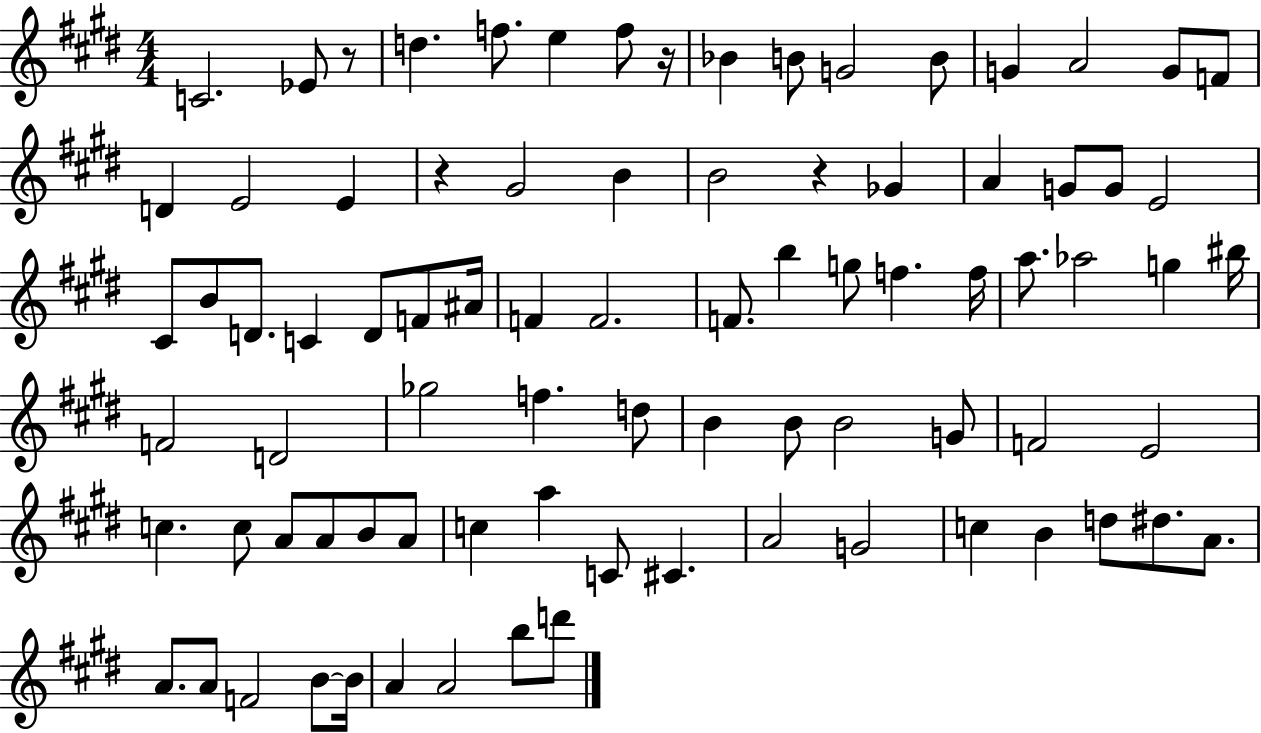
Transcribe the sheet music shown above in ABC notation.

X:1
T:
M:4/4
L:1/8
K:E
=C6 _E z | =d3 =f3/2 e2 =f z/2 | _B2 =B =G4 =B | =G2 A4 =G =F |
=D2 E4 E2 | z2 G4 B2 | B4 z2 _G2 | A2 =G =G E4 |
C B =D3/2 =C2 =D =F ^A/2 | =F2 =F6 | =F3/2 b2 =g =f3 =f/2 | a3/2 _a4 =g2 ^b/2 |
=F4 =D4 | _g4 =f3 =d | B2 B B4 =G | =F4 E4 |
=c3 =c A A B A | =c2 a2 =C ^C3 | A4 =G4 | =c2 B2 =d ^d3/2 A3/2 |
A3/2 A =F4 B- B/2 | A2 A4 b =d' |]